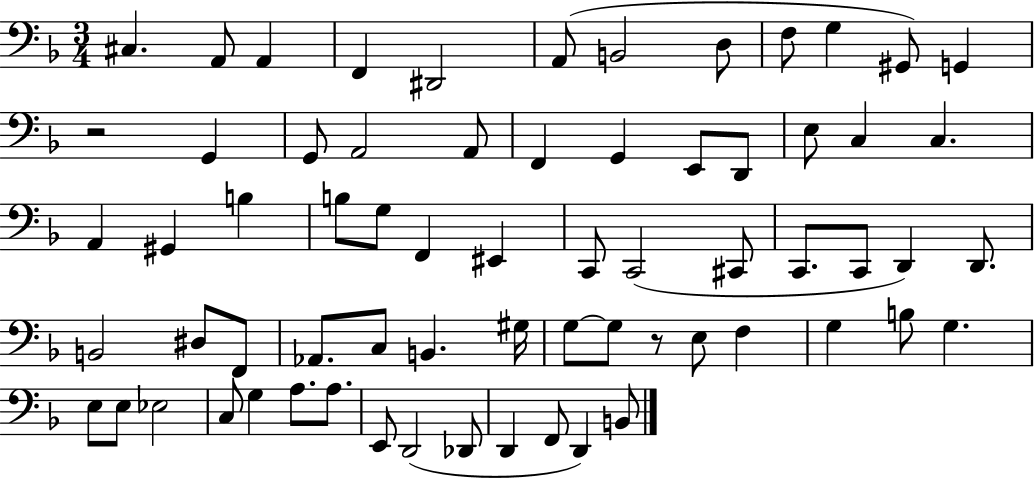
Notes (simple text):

C#3/q. A2/e A2/q F2/q D#2/h A2/e B2/h D3/e F3/e G3/q G#2/e G2/q R/h G2/q G2/e A2/h A2/e F2/q G2/q E2/e D2/e E3/e C3/q C3/q. A2/q G#2/q B3/q B3/e G3/e F2/q E#2/q C2/e C2/h C#2/e C2/e. C2/e D2/q D2/e. B2/h D#3/e F2/e Ab2/e. C3/e B2/q. G#3/s G3/e G3/e R/e E3/e F3/q G3/q B3/e G3/q. E3/e E3/e Eb3/h C3/e G3/q A3/e. A3/e. E2/e D2/h Db2/e D2/q F2/e D2/q B2/e